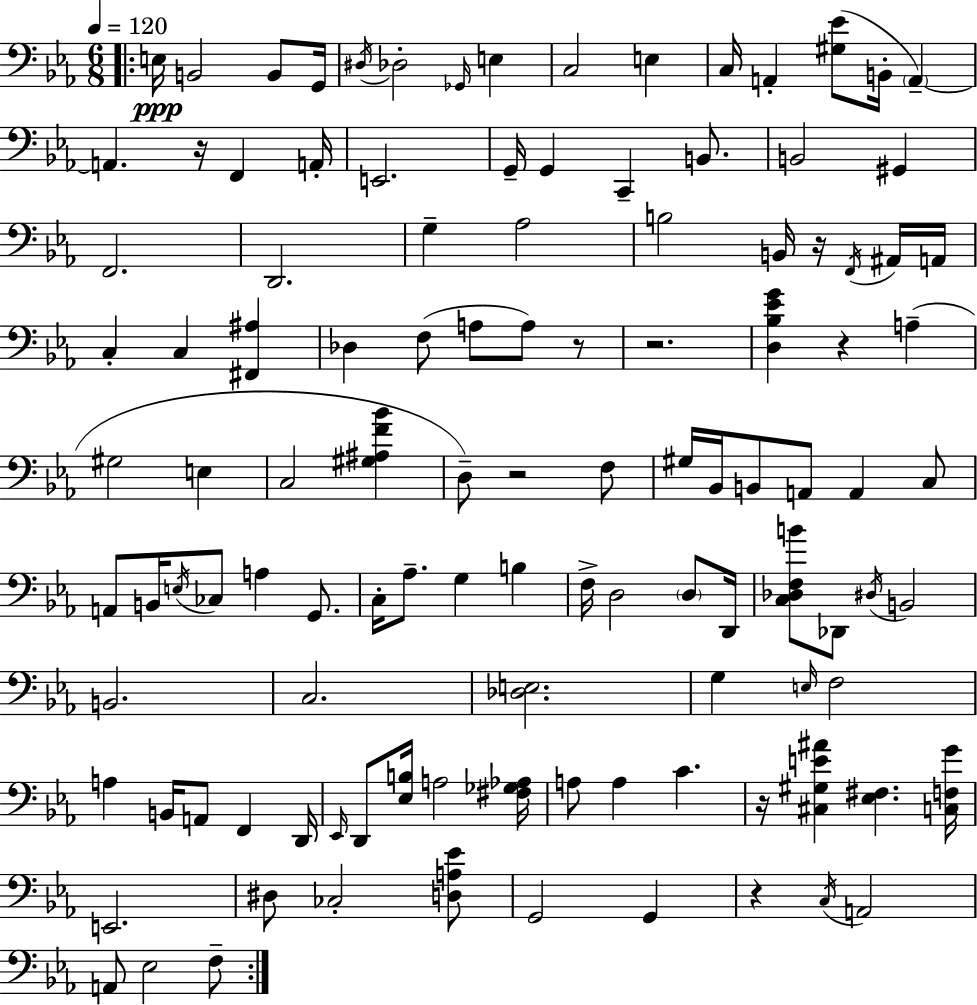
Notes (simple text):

E3/s B2/h B2/e G2/s {D#3/s} Db3/h {Gb2/s} E3/q C3/h E3/q C3/s A2/q [G#3,Eb4]/e B2/s A2/q A2/q. R/s F2/q A2/s E2/h. G2/s G2/q C2/q B2/e. B2/h G#2/q F2/h. D2/h. G3/q Ab3/h B3/h B2/s R/s {F2/s} A#2/s A2/s C3/q C3/q [F#2,A#3]/q Db3/q F3/e A3/e A3/e R/e R/h. [D3,Bb3,Eb4,G4]/q R/q A3/q G#3/h E3/q C3/h [G#3,A#3,F4,Bb4]/q D3/e R/h F3/e G#3/s Bb2/s B2/e A2/e A2/q C3/e A2/e B2/s {E3/s} Cb3/e A3/q G2/e. C3/s Ab3/e. G3/q B3/q F3/s D3/h D3/e D2/s [C3,Db3,F3,B4]/e Db2/e {D#3/s} B2/h B2/h. C3/h. [Db3,E3]/h. G3/q {E3/s} F3/h A3/q B2/s A2/e F2/q D2/s {Eb2/s} D2/e [Eb3,B3]/s A3/h [F#3,Gb3,Ab3]/s A3/e A3/q C4/q. R/s [C#3,G#3,E4,A#4]/q [Eb3,F#3]/q. [C3,F3,G4]/s E2/h. D#3/e Cb3/h [D3,A3,Eb4]/e G2/h G2/q R/q {C3/s} A2/h A2/e Eb3/h F3/e